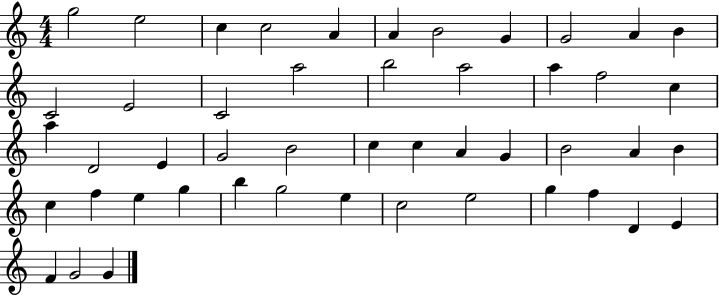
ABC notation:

X:1
T:
M:4/4
L:1/8
K:C
g4 e4 | c2 c4 A2 | A2 B4 G2 | G4 A2 B2 |
C4 E4 | C4 a4 | b4 a4 | a2 f4 c2 |
a2 D4 E2 | G4 B4 | c2 c2 A2 G2 | B4 A2 B2 |
c2 f2 e2 g2 | b2 g4 e2 | c4 e4 | g2 f2 D2 E2 |
F2 G4 G2 |]